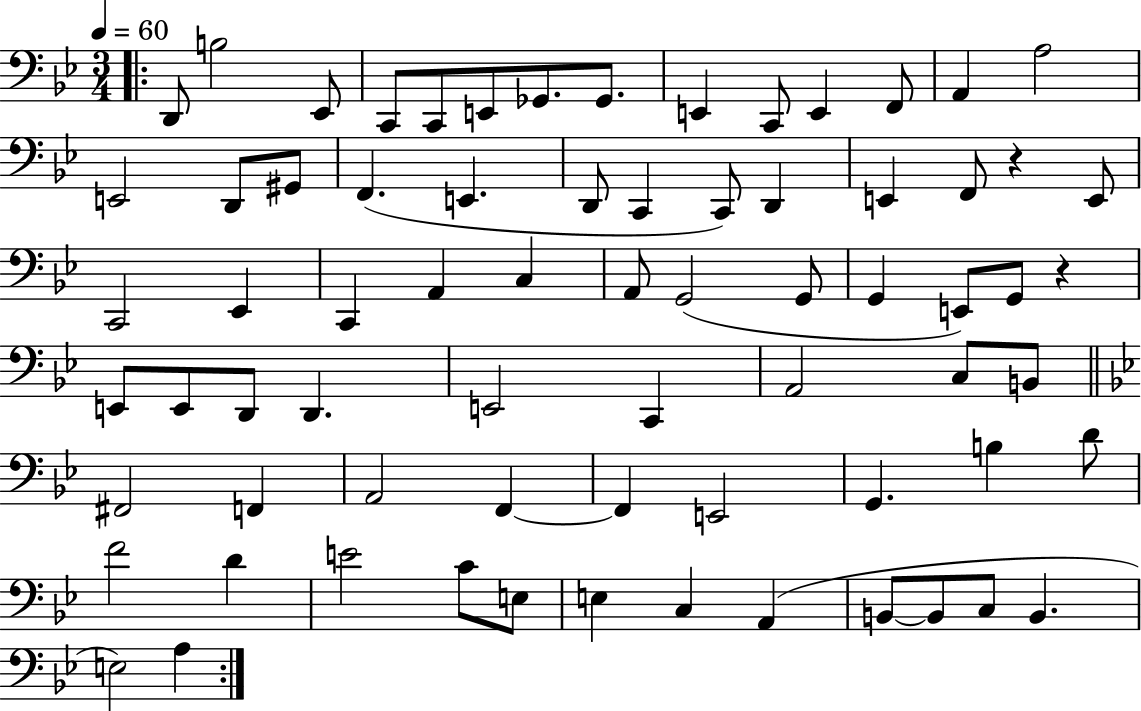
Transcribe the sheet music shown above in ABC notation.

X:1
T:
M:3/4
L:1/8
Q:1/4=60
K:Bb clef=bass
|: D,, =B,4 E,, | C,, C,, =E,, _G,,3/2 _G,,3/2 | =E,,2 C,, =E,,2 F,, | A,,2 A,4 |
=E,,4 D,, ^G,, | (F,,3 =E,,3 | D,, C,,2 C,,) D,,2 | =E,,2 F,, z2 =E,, |
C,,4 E,,2 | C,,2 A,,2 C,2 | A,, (G,,4 G,, | G,,2 =E,,) G,, z2 |
=E,, =E,, D,, D,,3 | =E,,4 C,,2 | A,,4 C, =B,, ||
K:Bb clef=bass
^F,,4 =F,,2 | A,,4 F,,2- | F,,2 =E,,4 | G,,3 =B,2 D |
F4 D2 | =E4 C =E, | =E,2 C,2 (A,,2 | =B,,- =B,, C, =B,,3 |
=E,4) A,2 :|